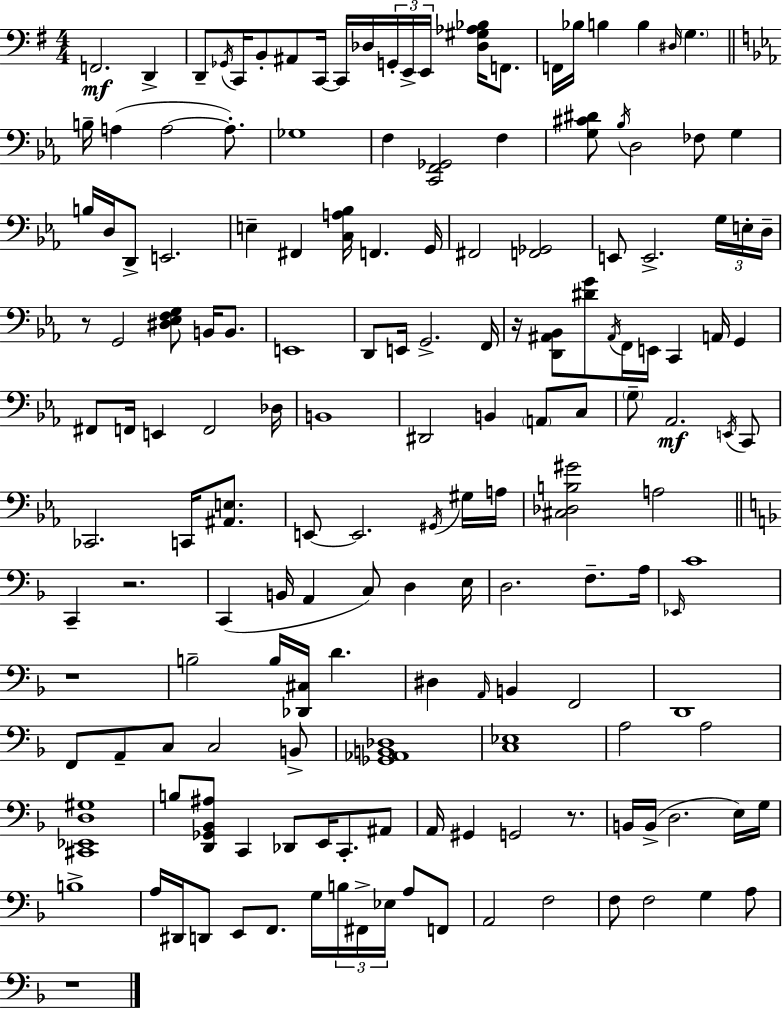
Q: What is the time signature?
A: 4/4